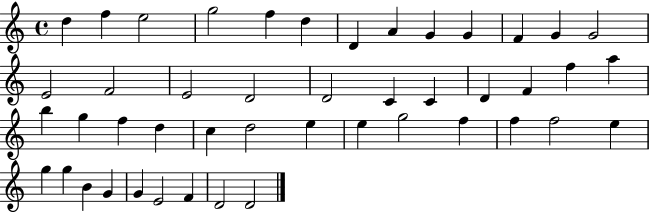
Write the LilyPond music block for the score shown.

{
  \clef treble
  \time 4/4
  \defaultTimeSignature
  \key c \major
  d''4 f''4 e''2 | g''2 f''4 d''4 | d'4 a'4 g'4 g'4 | f'4 g'4 g'2 | \break e'2 f'2 | e'2 d'2 | d'2 c'4 c'4 | d'4 f'4 f''4 a''4 | \break b''4 g''4 f''4 d''4 | c''4 d''2 e''4 | e''4 g''2 f''4 | f''4 f''2 e''4 | \break g''4 g''4 b'4 g'4 | g'4 e'2 f'4 | d'2 d'2 | \bar "|."
}